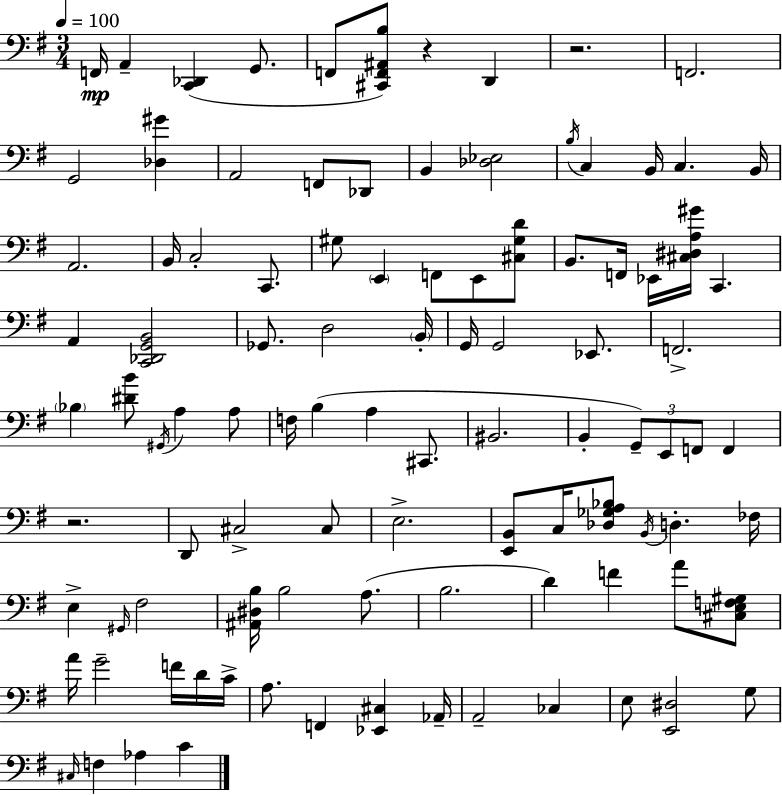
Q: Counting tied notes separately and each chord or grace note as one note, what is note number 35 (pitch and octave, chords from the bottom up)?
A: A2